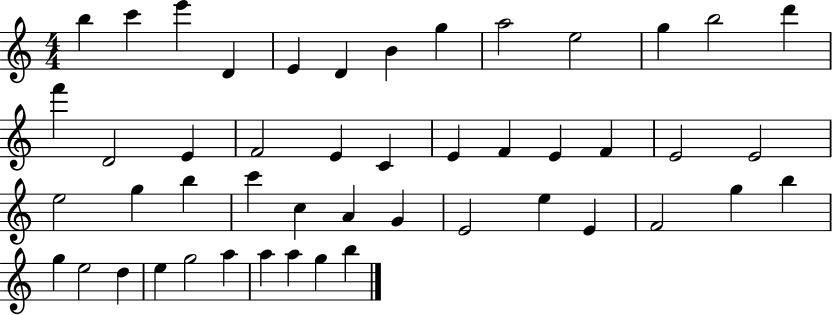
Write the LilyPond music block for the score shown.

{
  \clef treble
  \numericTimeSignature
  \time 4/4
  \key c \major
  b''4 c'''4 e'''4 d'4 | e'4 d'4 b'4 g''4 | a''2 e''2 | g''4 b''2 d'''4 | \break f'''4 d'2 e'4 | f'2 e'4 c'4 | e'4 f'4 e'4 f'4 | e'2 e'2 | \break e''2 g''4 b''4 | c'''4 c''4 a'4 g'4 | e'2 e''4 e'4 | f'2 g''4 b''4 | \break g''4 e''2 d''4 | e''4 g''2 a''4 | a''4 a''4 g''4 b''4 | \bar "|."
}